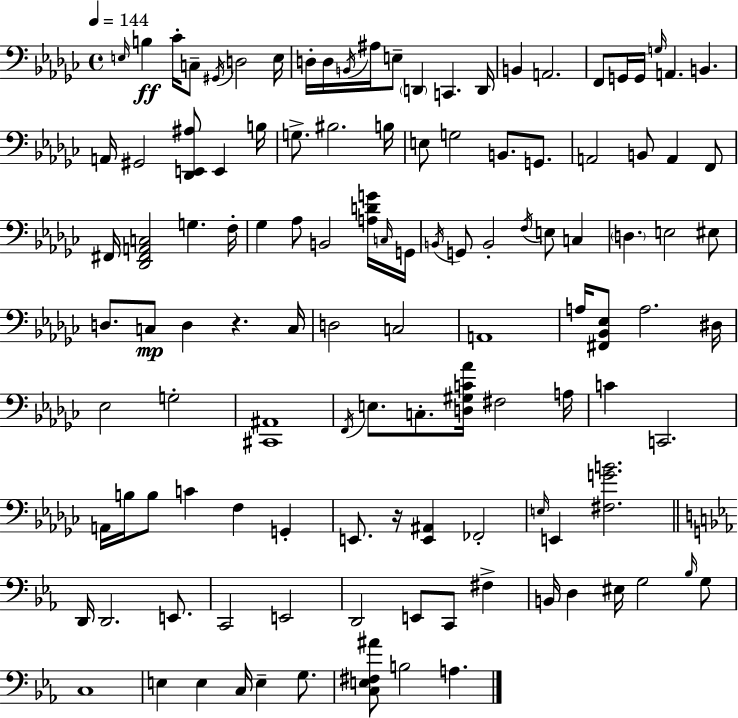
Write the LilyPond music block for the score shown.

{
  \clef bass
  \time 4/4
  \defaultTimeSignature
  \key ees \minor
  \tempo 4 = 144
  \grace { e16 }\ff b4 ces'16-. c8-- \acciaccatura { gis,16 } d2 e16 | d16-. d16 \acciaccatura { b,16 } ais16 e8-- \parenthesize d,4 c,4. d,16 | b,4 a,2. | f,8 g,16 g,16 \grace { g16 } a,4. b,4. | \break a,16 gis,2 <des, e, ais>8 e,4 b16 | g8.-> bis2. b16 | e8 g2 b,8. g,8. | a,2 b,8 a,4 f,8 | \break fis,16 <des, fis, a, c>2 g4. f16-. | ges4 aes8 b,2 <a d' g'>16 \grace { c16 } g,16 | \acciaccatura { b,16 } g,8 b,2-. \acciaccatura { f16 } e8 c4 | \parenthesize d4. e2 eis8 | \break d8. c8\mp d4 r4. c16 | d2 c2 | a,1 | a16 <fis, bes, ees>8 a2. dis16 | \break ees2 g2-. | <cis, ais,>1 | \acciaccatura { f,16 } e8. c8.-. <d gis c' aes'>16 fis2 a16 | c'4 c,2. | \break a,16 b16 b8 c'4 f4 g,4-. | e,8. r16 <e, ais,>4 fes,2-. | \grace { e16 } e,4 <fis g' b'>2. | \bar "||" \break \key c \minor d,16 d,2. e,8. | c,2 e,2 | d,2 e,8 c,8 fis4-> | b,16 d4 eis16 g2 \grace { bes16 } g8 | \break c1 | e4 e4 c16 e4-- g8. | <c e fis ais'>8 b2 a4. | \bar "|."
}